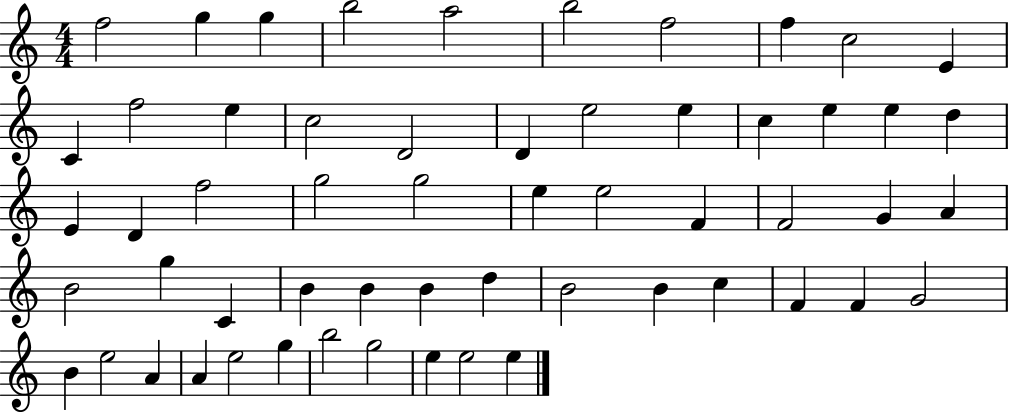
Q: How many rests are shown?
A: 0